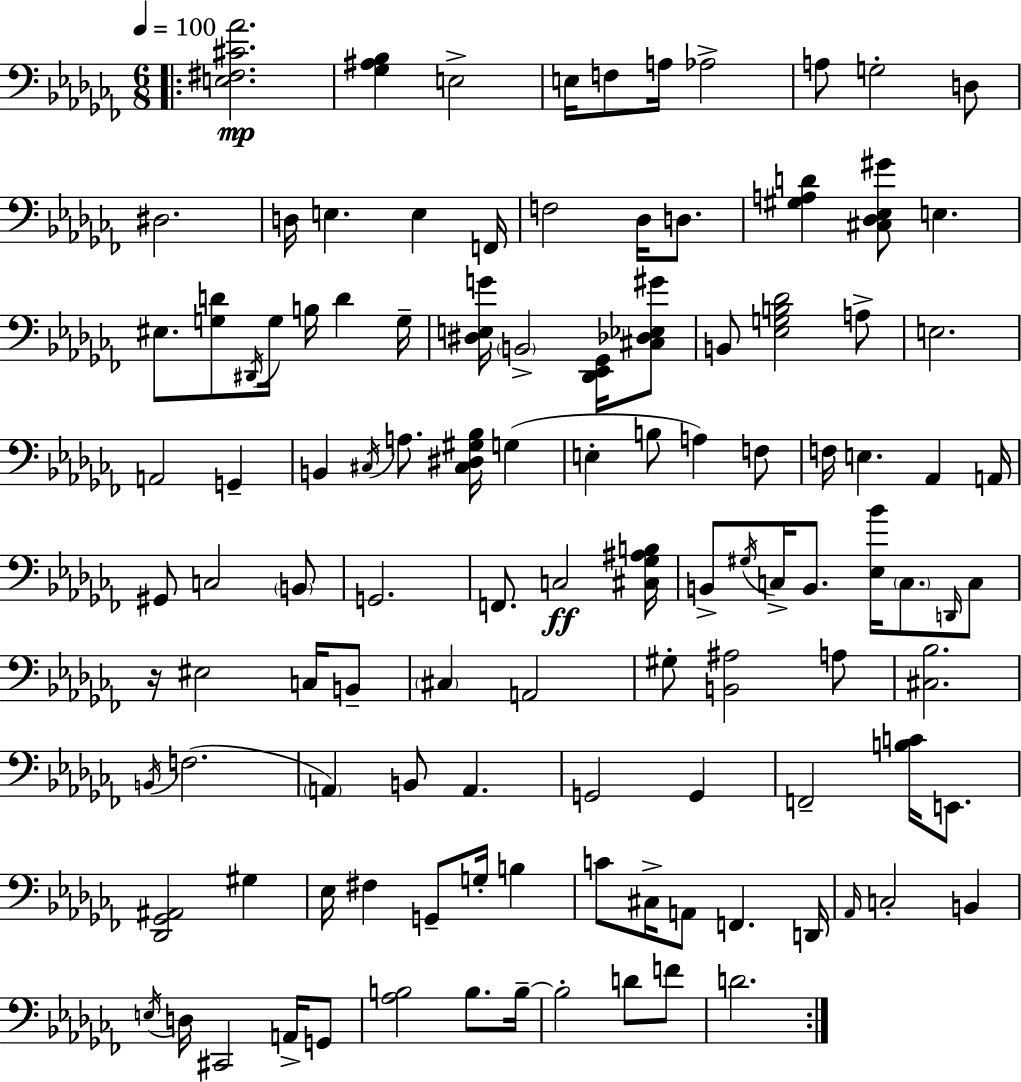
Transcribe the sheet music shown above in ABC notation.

X:1
T:
M:6/8
L:1/8
Q:1/4=100
K:Abm clef=bass
|: !mp![=E,^F,^CA]6 | [G,^A,B,]2 !accent!=E,4 | =E,/2 =F, =A,/2 !accent!_A,4 | =A, .=G,4 =D, |
^D,6 | =D,/2 =E,3 =E,2 =F,,/2 | =F,4 D,/2 =D,3/2 | [^G,=A,=D]2 [^C,_D,E,^G] =E,3 |
^E,3/2 [=G,=D] {/^D,,/2} =G,/2 =B,/2 =D2 !tenuto!=G,/2 | [^D,=E,=G]/2 !accent!=B,,4 [_D,,_E,,_G,,]/2 [^C,_D,_E,^G] | =B,, [E,=G,=B,D]4 !accent!=A, | =E,6 |
=A,,4 !tenuto!=G,,2 | =B,,2 {/^C,/2} =A,3/2 [^C,^D,^G,_B,]/2 (=G,2 | .=E,2 =B, =A,2) =F, | =F,/2 =E,3 A,,2 =A,,/2 |
^G,, =C,4 =B,, | =G,,6 | =F,,3/2 !ff!=C,4 [^C,G,^A,=B,]/2 | !accent!=B,, {/^G,/2} !accent!=C,/2 =B,,3/2 [E,_B]/2 =C,3/2 {=D,,/2} =C, |
z/2 ^E,4 =C,/2 !tenuto!=B,, | ^C,2 =A,,4 | .^G, [=B,,^A,]4 =A, | [^C,B,]6 |
{/=B,,/2} (=F,6 | =A,,2) =B,, =A,,3 | =G,,4 =G,,2 | !tenuto!=F,,4 [=B,=C]/2 =E,,3/2 |
[D,,G,,^A,,]4 ^G,2 | E,/2 ^F,2 !tenuto!=G,, .=G,/2 =B,2 | =C !accent!^C,/2 =A,, =F,,3 =D,,/2 | {A,,/2} .=C,4 =B,,2 |
{/=E,/2} =D,/2 ^C,,4 !accent!=A,,/2 =G,, | [A,=B,]4 =B,3/2 !tenuto!=B,/2- | .=B,4 =D =F | =D6 :|